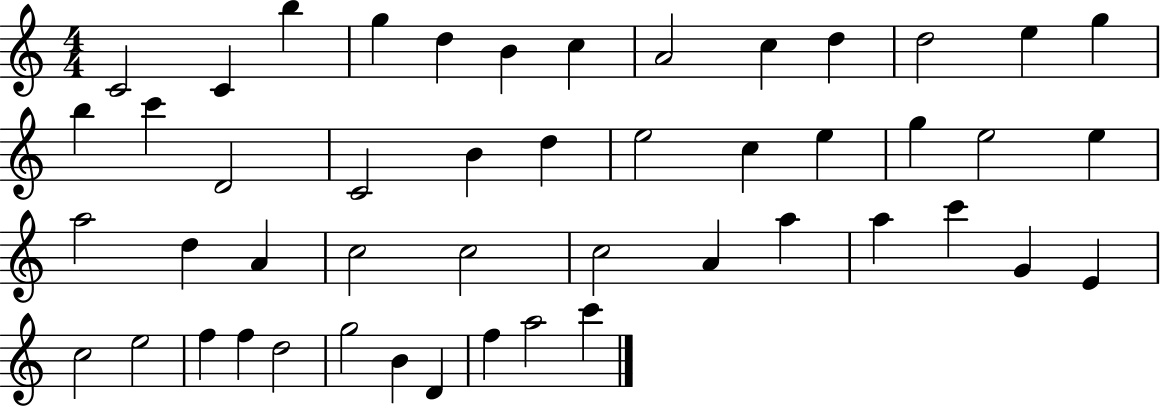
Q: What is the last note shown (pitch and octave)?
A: C6